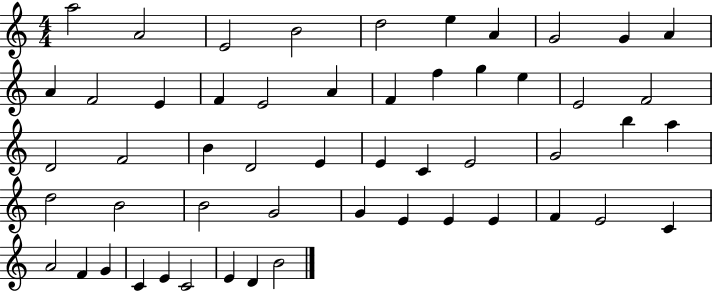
{
  \clef treble
  \numericTimeSignature
  \time 4/4
  \key c \major
  a''2 a'2 | e'2 b'2 | d''2 e''4 a'4 | g'2 g'4 a'4 | \break a'4 f'2 e'4 | f'4 e'2 a'4 | f'4 f''4 g''4 e''4 | e'2 f'2 | \break d'2 f'2 | b'4 d'2 e'4 | e'4 c'4 e'2 | g'2 b''4 a''4 | \break d''2 b'2 | b'2 g'2 | g'4 e'4 e'4 e'4 | f'4 e'2 c'4 | \break a'2 f'4 g'4 | c'4 e'4 c'2 | e'4 d'4 b'2 | \bar "|."
}